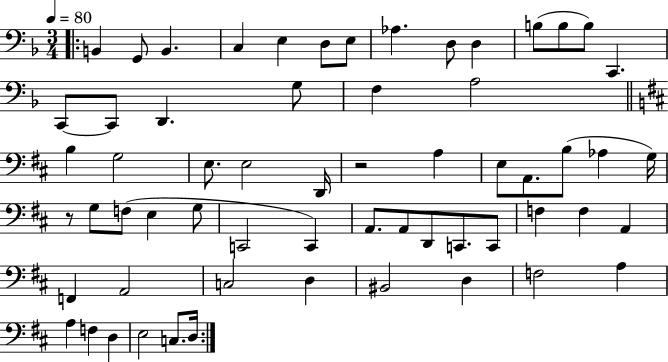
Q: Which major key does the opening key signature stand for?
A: F major